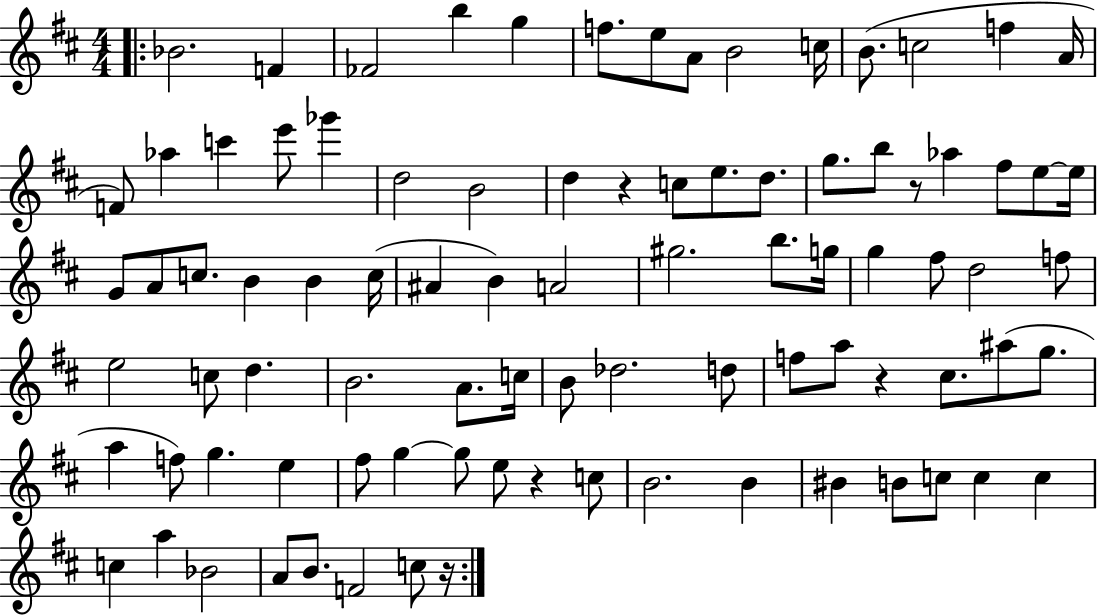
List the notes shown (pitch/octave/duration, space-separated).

Bb4/h. F4/q Fb4/h B5/q G5/q F5/e. E5/e A4/e B4/h C5/s B4/e. C5/h F5/q A4/s F4/e Ab5/q C6/q E6/e Gb6/q D5/h B4/h D5/q R/q C5/e E5/e. D5/e. G5/e. B5/e R/e Ab5/q F#5/e E5/e E5/s G4/e A4/e C5/e. B4/q B4/q C5/s A#4/q B4/q A4/h G#5/h. B5/e. G5/s G5/q F#5/e D5/h F5/e E5/h C5/e D5/q. B4/h. A4/e. C5/s B4/e Db5/h. D5/e F5/e A5/e R/q C#5/e. A#5/e G5/e. A5/q F5/e G5/q. E5/q F#5/e G5/q G5/e E5/e R/q C5/e B4/h. B4/q B#4/q B4/e C5/e C5/q C5/q C5/q A5/q Bb4/h A4/e B4/e. F4/h C5/e R/s